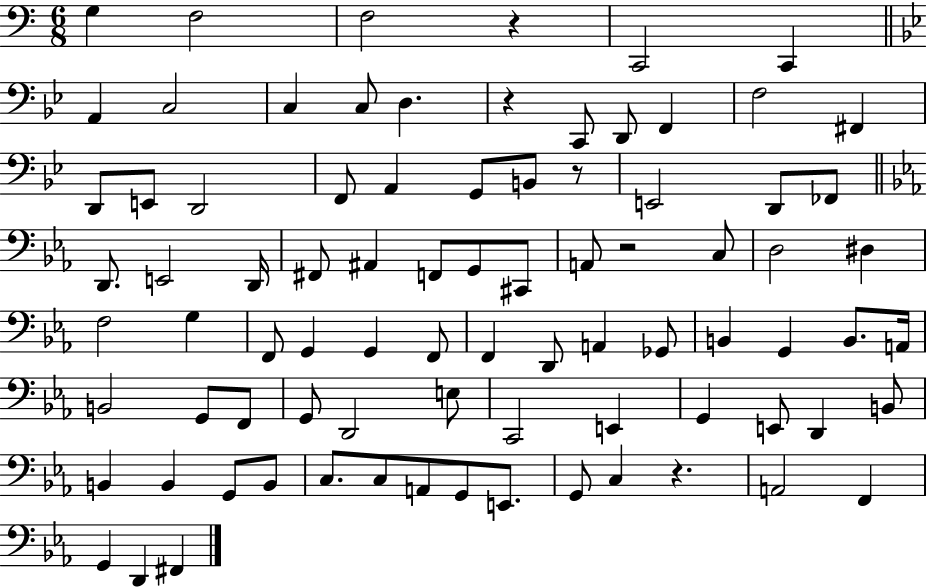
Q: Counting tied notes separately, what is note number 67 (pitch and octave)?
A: B2